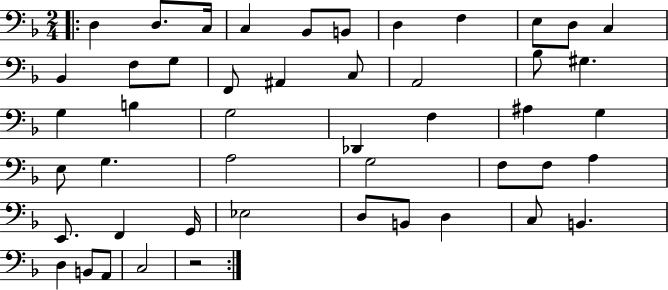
D3/q D3/e. C3/s C3/q Bb2/e B2/e D3/q F3/q E3/e D3/e C3/q Bb2/q F3/e G3/e F2/e A#2/q C3/e A2/h Bb3/e G#3/q. G3/q B3/q G3/h Db2/q F3/q A#3/q G3/q E3/e G3/q. A3/h G3/h F3/e F3/e A3/q E2/e. F2/q G2/s Eb3/h D3/e B2/e D3/q C3/e B2/q. D3/q B2/e A2/e C3/h R/h